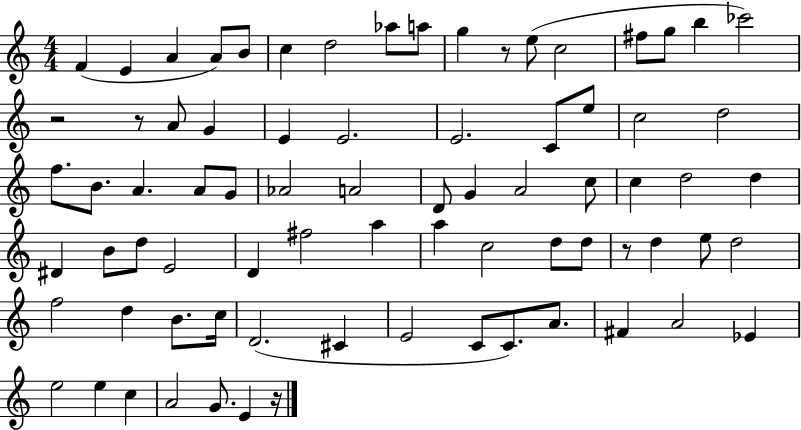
X:1
T:
M:4/4
L:1/8
K:C
(F2 E2 A2 A) B | c2 d4 _a =a | g2 z (e c4 | ^f g b2 _c'4) |
z4 z A G2 | E2 E6 | E6 C e | c4 d4 |
f3/2 B3/2 A3 A G | _A4 =A4 | D G2 A4 c | c2 d4 d2 |
^D2 B =d E4 | D2 ^f4 a2 | a2 c4 d d | z d2 e d4 |
f4 d2 B3/2 c/2 | (D6 ^C2 | E4 C C3/2) A3/2 | ^F2 A4 _E2 |
e4 e2 c2 | A4 G3/2 E2 z/2 |]